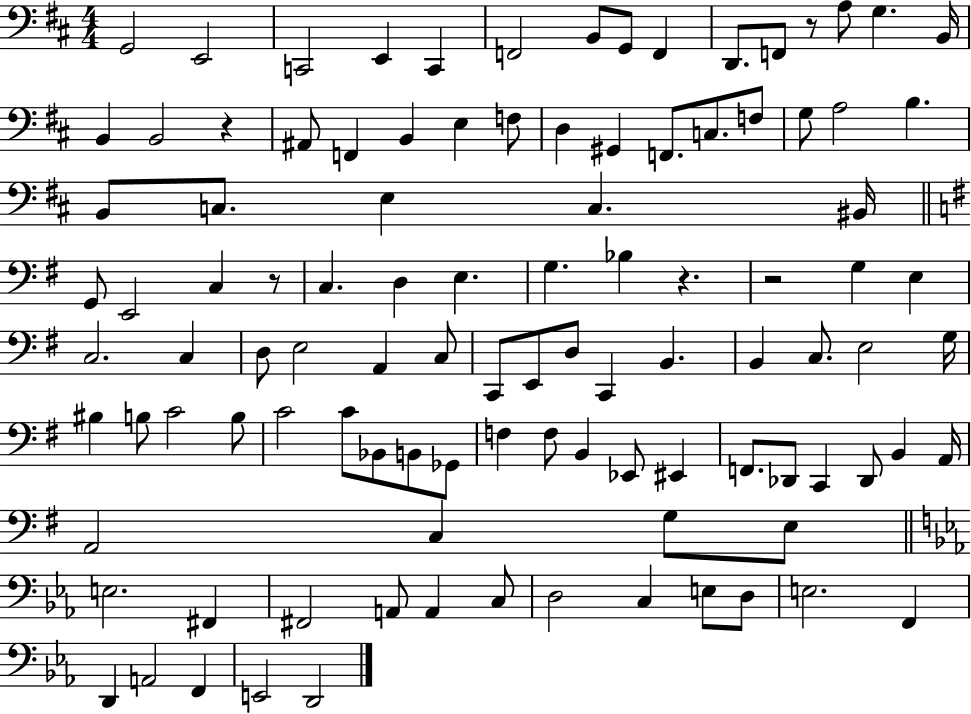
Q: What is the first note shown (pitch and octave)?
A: G2